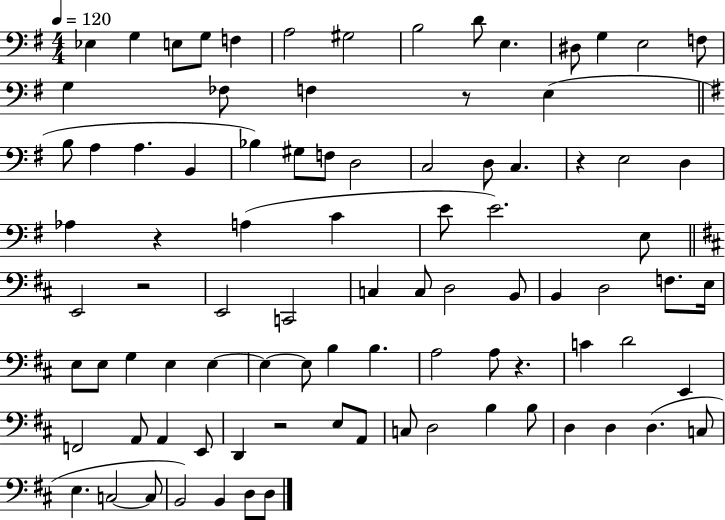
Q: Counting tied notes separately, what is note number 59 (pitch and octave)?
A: A3